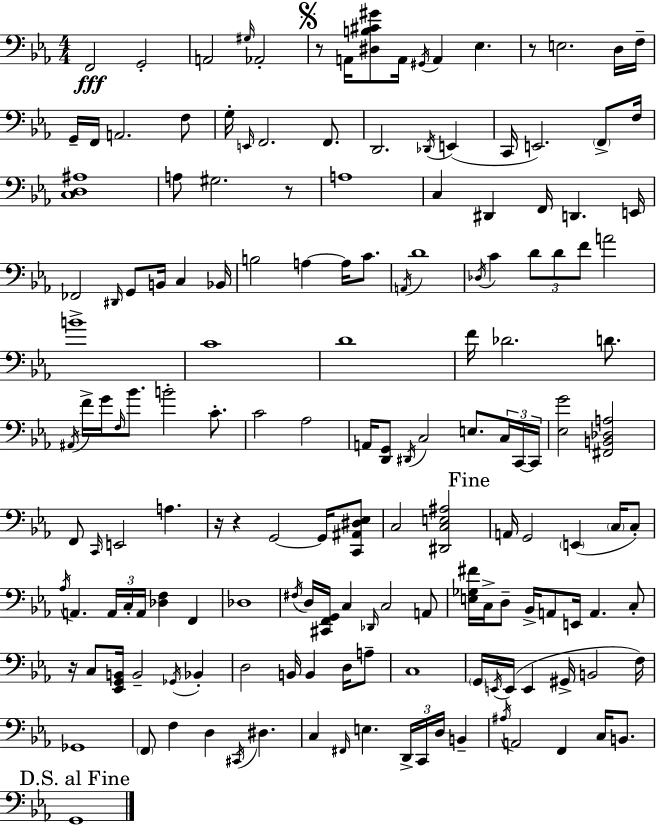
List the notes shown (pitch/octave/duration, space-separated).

F2/h G2/h A2/h {G#3/s} Ab2/h R/e A2/s [D#3,B3,C#4,G#4]/e A2/s {G#2/s} A2/q Eb3/q. R/e E3/h. D3/s F3/s G2/s F2/s A2/h. F3/e G3/s {E2/s} F2/h. F2/e. D2/h. {Db2/s} E2/q C2/s E2/h. F2/e F3/s [C3,D3,A#3]/w A3/e G#3/h. R/e A3/w C3/q D#2/q F2/s D2/q. E2/s Fb2/h {D#2/s} G2/e B2/s C3/q Bb2/s B3/h A3/q A3/s C4/e. {A2/s} D4/w {Db3/s} C4/q 3(D4/e D4/e F4/e) A4/h B4/w C4/w D4/w F4/s Db4/h. D4/e. {A#2/s} F4/s G4/s {F3/s} Bb4/e. B4/h C4/e. C4/h Ab3/h A2/s [D2,G2]/e {D#2/s} C3/h E3/e. 3(C3/s C2/s C2/s) [Eb3,G4]/h [F#2,B2,Db3,A3]/h F2/e {C2/s} E2/h A3/q. R/s R/q G2/h G2/s [C2,A#2,D#3,Eb3]/e C3/h [D#2,C3,E3,A#3]/h A2/s G2/h E2/q C3/s C3/e {Ab3/s} A2/q. 3(A2/s C3/s A2/s) [Db3,F3]/q F2/q Db3/w {F#3/s} D3/s [C#2,F2,G2]/s C3/q {Db2/s} C3/h A2/e [E3,Gb3,F#4]/s C3/s D3/e Bb2/s A2/e E2/s A2/q. C3/e R/s C3/e [Eb2,G2,B2]/s B2/h {Gb2/s} Bb2/q D3/h B2/s B2/q D3/s A3/e C3/w G2/s {E2/s} E2/s E2/q G#2/s B2/h F3/s Gb2/w F2/e F3/q D3/q {C#2/s} D#3/q. C3/q {F#2/s} E3/q. 3(D2/s C2/s D3/s) B2/q {A#3/s} A2/h F2/q C3/s B2/e. G2/w